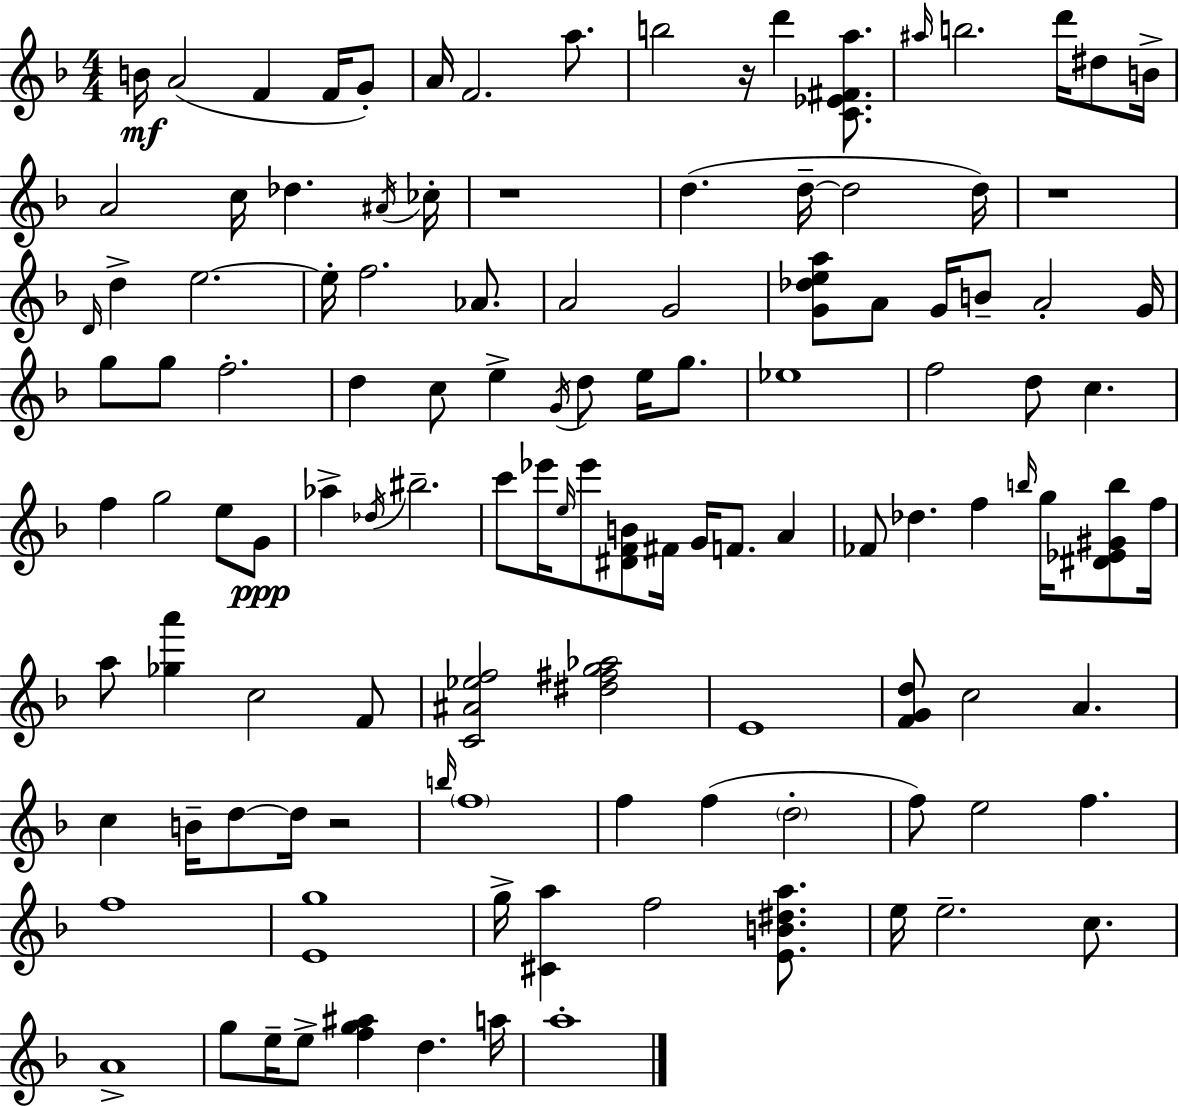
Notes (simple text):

B4/s A4/h F4/q F4/s G4/e A4/s F4/h. A5/e. B5/h R/s D6/q [C4,Eb4,F#4,A5]/e. {A#5/s} B5/h. D6/s D#5/e B4/s A4/h C5/s Db5/q. {A#4/s} Cb5/s R/w D5/q. D5/s D5/h D5/s R/w {D4/s} D5/q E5/h. E5/s F5/h. Ab4/e. A4/h G4/h [G4,Db5,E5,A5]/e A4/e G4/s B4/e A4/h G4/s G5/e G5/e F5/h. D5/q C5/e E5/q {G4/s} D5/e E5/s G5/e. Eb5/w F5/h D5/e C5/q. F5/q G5/h E5/e G4/e Ab5/q {Db5/s} B#5/h. C6/e Eb6/s {E5/s} Eb6/e [D#4,F4,B4]/e F#4/s G4/s F4/e. A4/q Fb4/e Db5/q. F5/q {B5/s} G5/s [D#4,Eb4,G#4,B5]/e F5/s A5/e [Gb5,A6]/q C5/h F4/e [C4,A#4,Eb5,F5]/h [D#5,F#5,G5,Ab5]/h E4/w [F4,G4,D5]/e C5/h A4/q. C5/q B4/s D5/e D5/s R/h {B5/s} F5/w F5/q F5/q D5/h F5/e E5/h F5/q. F5/w [E4,G5]/w G5/s [C#4,A5]/q F5/h [E4,B4,D#5,A5]/e. E5/s E5/h. C5/e. A4/w G5/e E5/s E5/e [F5,G5,A#5]/q D5/q. A5/s A5/w